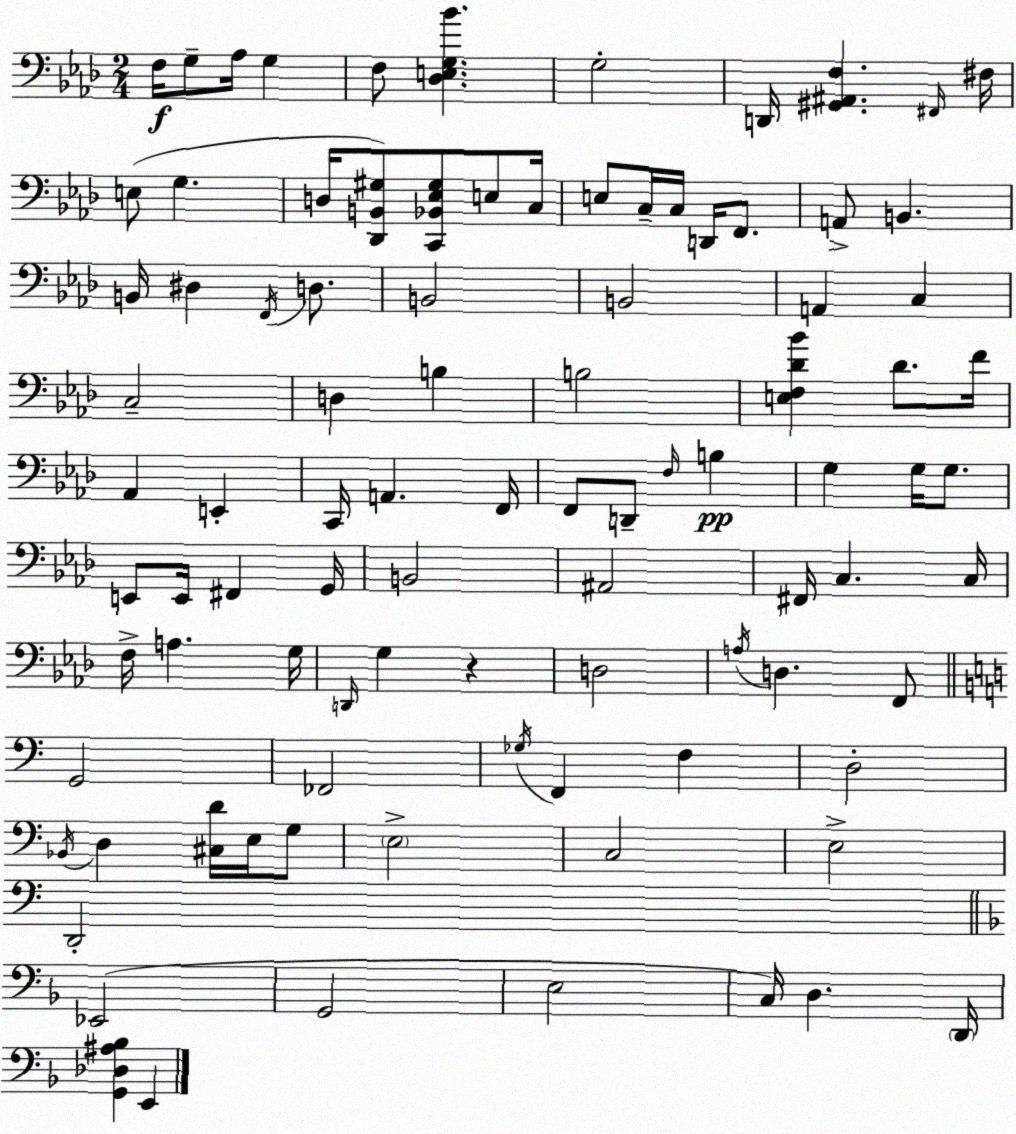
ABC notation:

X:1
T:
M:2/4
L:1/8
K:Fm clef=bass
!f!F,/2 !tenuto!G, A,/2 G,2 | F, [D,=E,G,B]3 | .G,4 | =D,,/2 [^G,,^A,,F,]3 {^F,,/2} ^F,/2 |
(=E, G,3 | =D,/2 [_D,,=B,,^G,]) [C,,_B,,E,^G,] =E, C,/2 | =E, !tenuto!C,/2 C,/2 =D,,/2 F,,3/2 | !accent!=A,, =B,,3 |
=B,,/2 ^D,2 {/F,,/2} =D,3/2 | =B,,4 | =B,,4 | =A,,2 C,2 |
!tenuto!C,4 | =D,2 =B,2 | =B,4 | [=E,F,DB]2 D3/2 F/2 |
A,,2 .=E,,2 | C,,/2 =A,,3 F,,/2 | F,, !tenuto!=D,, {F,/2} !pp!=B,2 | G,2 G,/2 G,3/2 |
=E,, =E,,/2 ^F,,2 G,,/2 | =B,,4 | ^A,,4 | ^F,,/2 C,3 C,/2 |
!accent!F,/2 =A,3 G,/2 | {=D,,/2} G,2 z2 | =D,4 | {/=A,/2} =D,3 F,, ||
K:C clef=bass
G,,4 | _F,,4 | {/_G,/2} F,,2 F,2 | .D,4 |
{/_B,,/2} D,2 [^C,D]/2 E,/2 G, | !accent!E,4 | C,4 | !accent!E,4 |
.D,,4 ||
K:F clef=bass
(_E,,4 | G,,4 | E,4 | C,/2) D,3 D,,/2 |
[G,,_D,^A,B,]2 E,,2 |]